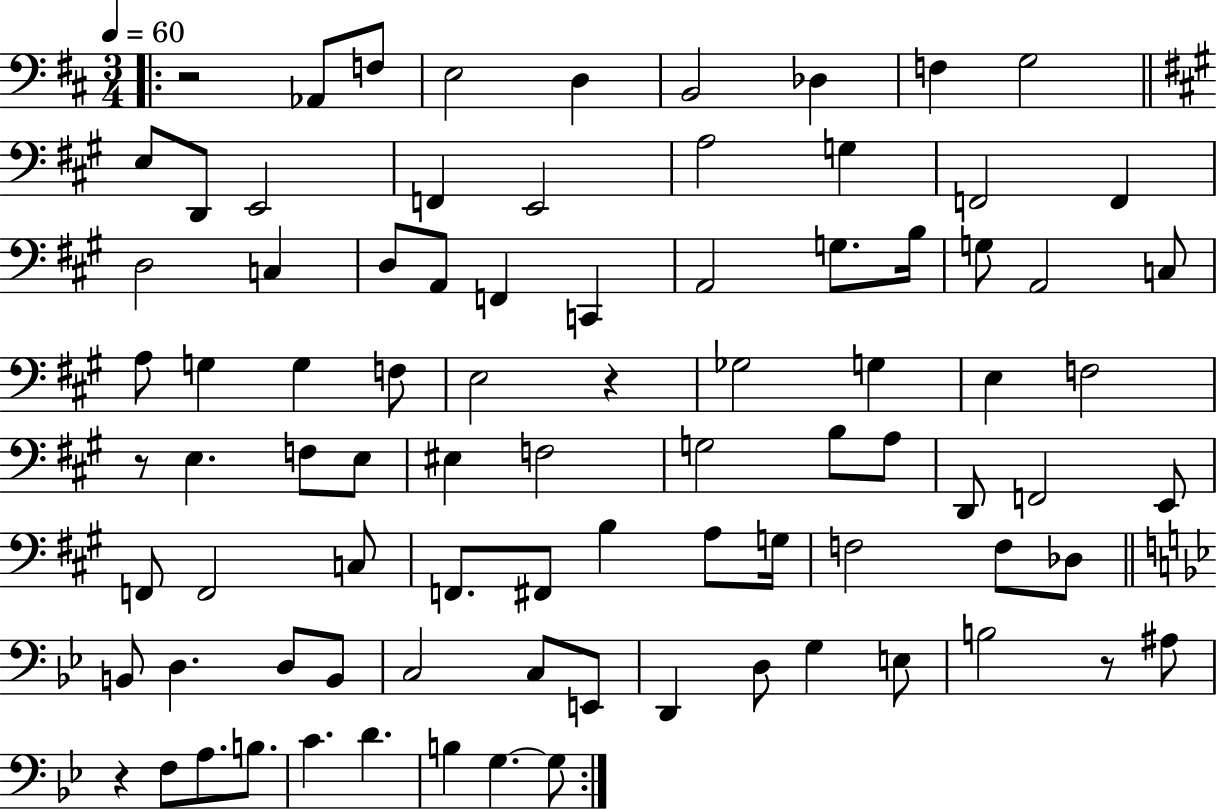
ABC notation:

X:1
T:
M:3/4
L:1/8
Q:1/4=60
K:D clef=bass
|: z4 _A,, =F, | E,4 D,2 | B,,4 _D,2 | =F,2 G,4 ||
K:A clef=bass
E, D,, E,,4 | =F,,2 E,,4 | A,4 =G,2 | =F,,4 =F,,2 |
D,4 =C,2 | D, A,, =F,,2 =C,,2 | A,,4 =G,3/2 B,/2 | =G, A,,4 =C, |
A, =G,2 =G,2 =F, | E,4 z2 | _G,4 =G,2 | E,2 =F,4 |
z E,3 =F, E, | ^E,2 =F,4 | =G,4 B, A, | D,, =F,,4 E,, |
=F,, =F,,4 =C, | =F,,3/2 ^F,, B,2 A, =G,/2 | =F,4 =F, _D, ||
K:Gm clef=bass
=B,, D,3 D, =B,, | C,4 C, =E,, | D,,2 D, G,2 =E, | =B,4 z ^A, |
z2 F, A,3/2 =B,3/2 | C3 D3 | =B,2 G,3- G, :|